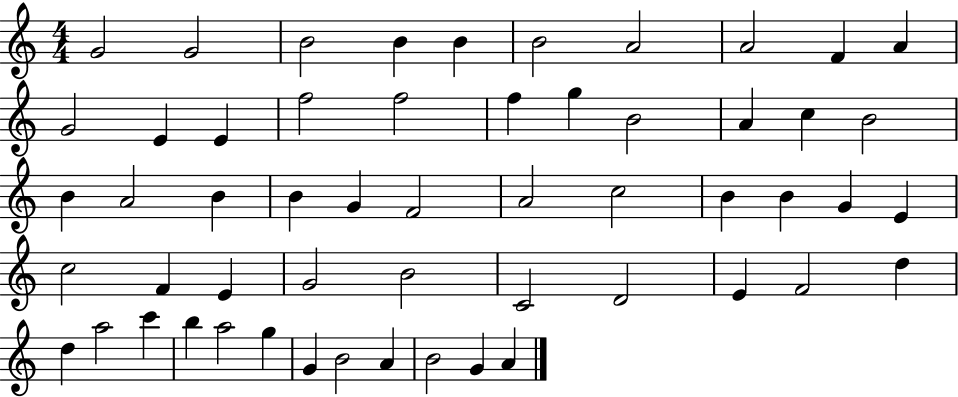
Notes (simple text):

G4/h G4/h B4/h B4/q B4/q B4/h A4/h A4/h F4/q A4/q G4/h E4/q E4/q F5/h F5/h F5/q G5/q B4/h A4/q C5/q B4/h B4/q A4/h B4/q B4/q G4/q F4/h A4/h C5/h B4/q B4/q G4/q E4/q C5/h F4/q E4/q G4/h B4/h C4/h D4/h E4/q F4/h D5/q D5/q A5/h C6/q B5/q A5/h G5/q G4/q B4/h A4/q B4/h G4/q A4/q